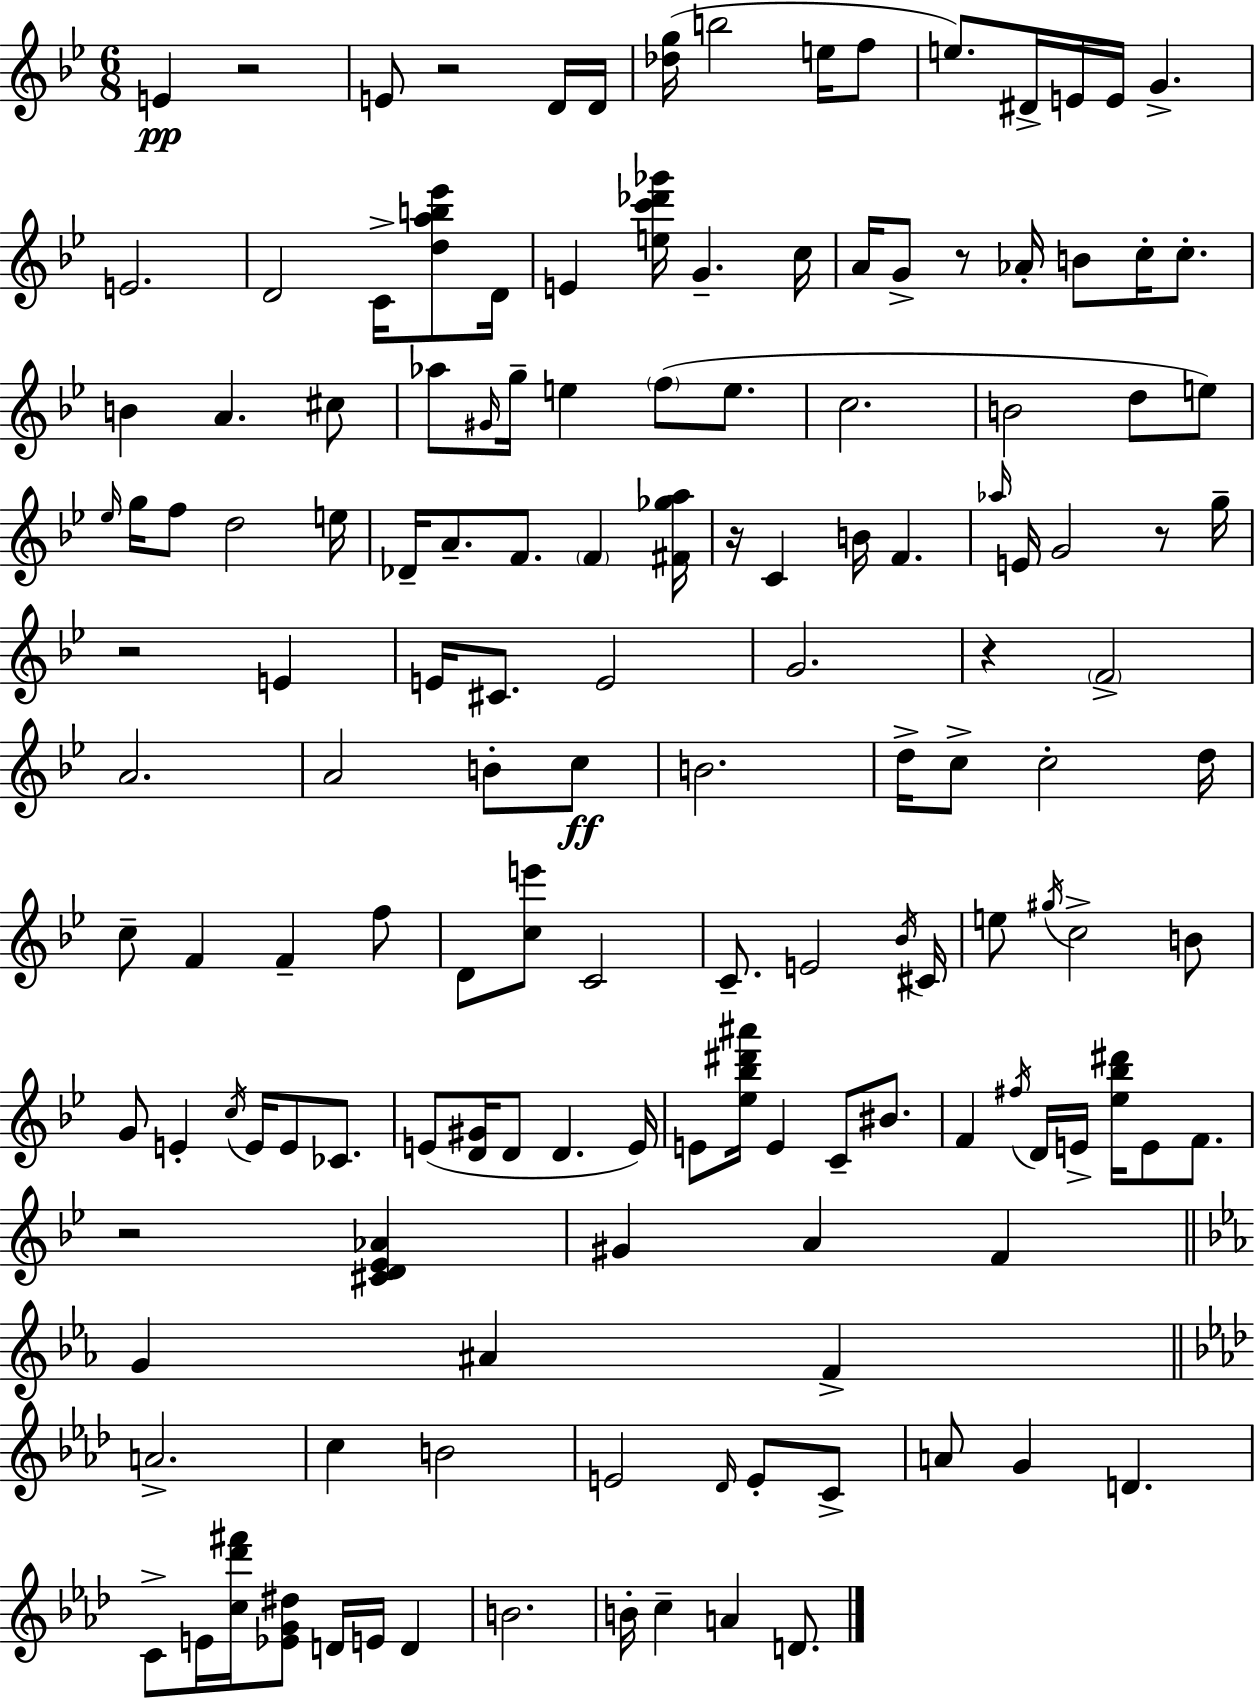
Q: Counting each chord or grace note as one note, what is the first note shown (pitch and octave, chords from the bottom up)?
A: E4